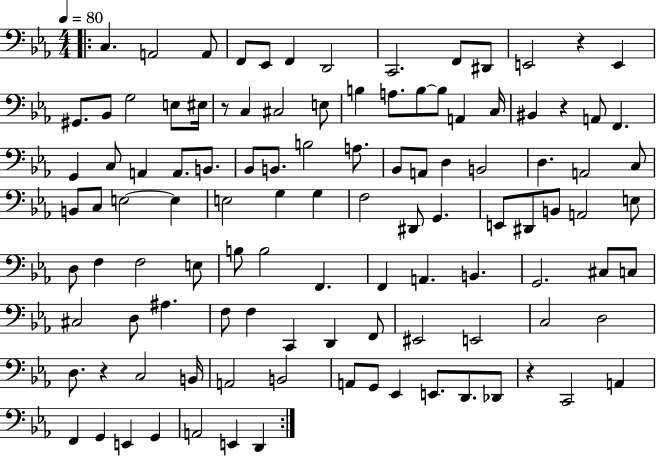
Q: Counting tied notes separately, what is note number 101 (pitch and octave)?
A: E2